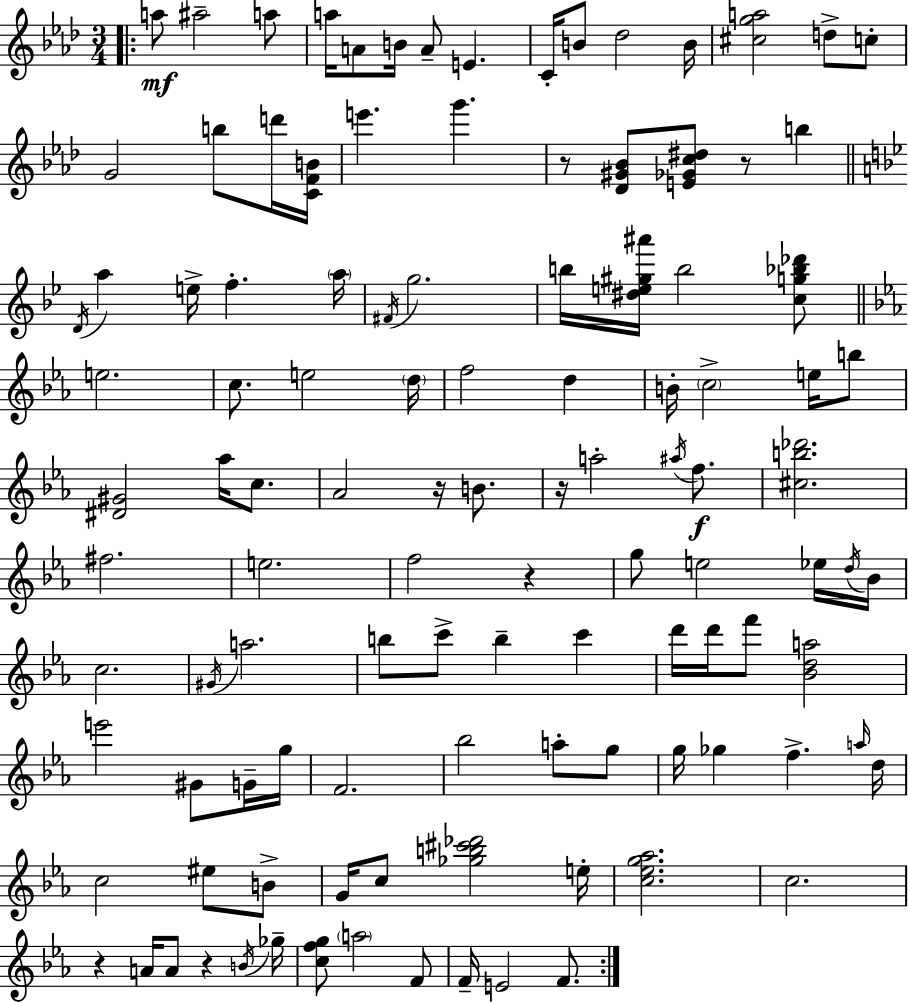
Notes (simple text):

A5/e A#5/h A5/e A5/s A4/e B4/s A4/e E4/q. C4/s B4/e Db5/h B4/s [C#5,G5,A5]/h D5/e C5/e G4/h B5/e D6/s [C4,F4,B4]/s E6/q. G6/q. R/e [Db4,G#4,Bb4]/e [E4,Gb4,C5,D#5]/e R/e B5/q {D4/s} A5/q E5/s F5/q. A5/s {F#4/s} G5/h. B5/s [D#5,E5,G#5,A#6]/s B5/h [C5,G5,Bb5,Db6]/e E5/h. C5/e. E5/h D5/s F5/h D5/q B4/s C5/h E5/s B5/e [D#4,G#4]/h Ab5/s C5/e. Ab4/h R/s B4/e. R/s A5/h {A#5/s} F5/e. [C#5,B5,Db6]/h. F#5/h. E5/h. F5/h R/q G5/e E5/h Eb5/s {D5/s} Bb4/s C5/h. {G#4/s} A5/h. B5/e C6/e B5/q C6/q D6/s D6/s F6/e [Bb4,D5,A5]/h E6/h G#4/e G4/s G5/s F4/h. Bb5/h A5/e G5/e G5/s Gb5/q F5/q. {A5/s} D5/s C5/h E#5/e B4/e G4/s C5/e [Gb5,B5,C#6,Db6]/h E5/s [C5,Eb5,G5,Ab5]/h. C5/h. R/q A4/s A4/e R/q {B4/s} Gb5/s [C5,F5,G5]/e A5/h F4/e F4/s E4/h F4/e.